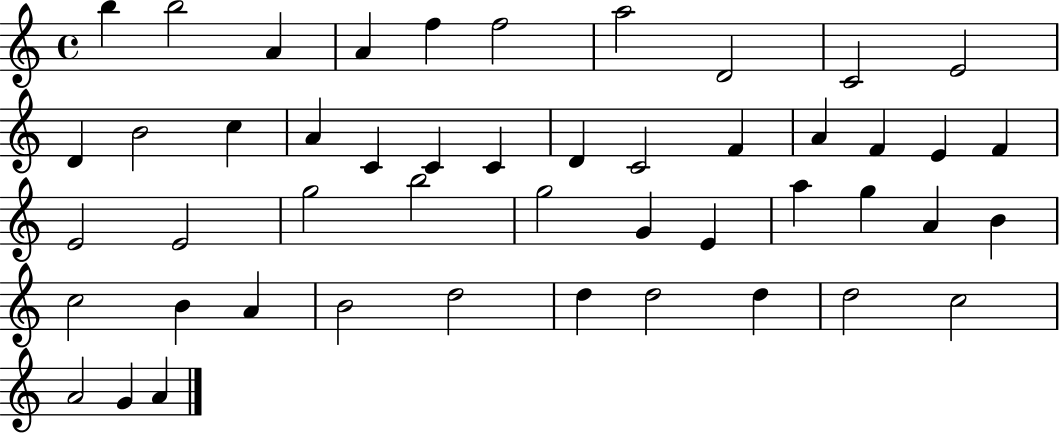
X:1
T:
M:C
L:1/8
K:C
b2 b4 A2 | A2 f2 f4 | a4 D4 | C4 E4 |
D2 B4 c2 | A2 C2 C2 C2 | D2 C4 F2 | A2 F2 E2 F2 |
E4 E4 | g4 b4 | g4 G2 E2 | a2 g2 A2 B2 |
c4 B2 A2 | B4 d4 | d2 d4 d2 | d4 c4 |
A4 G2 A2 |]